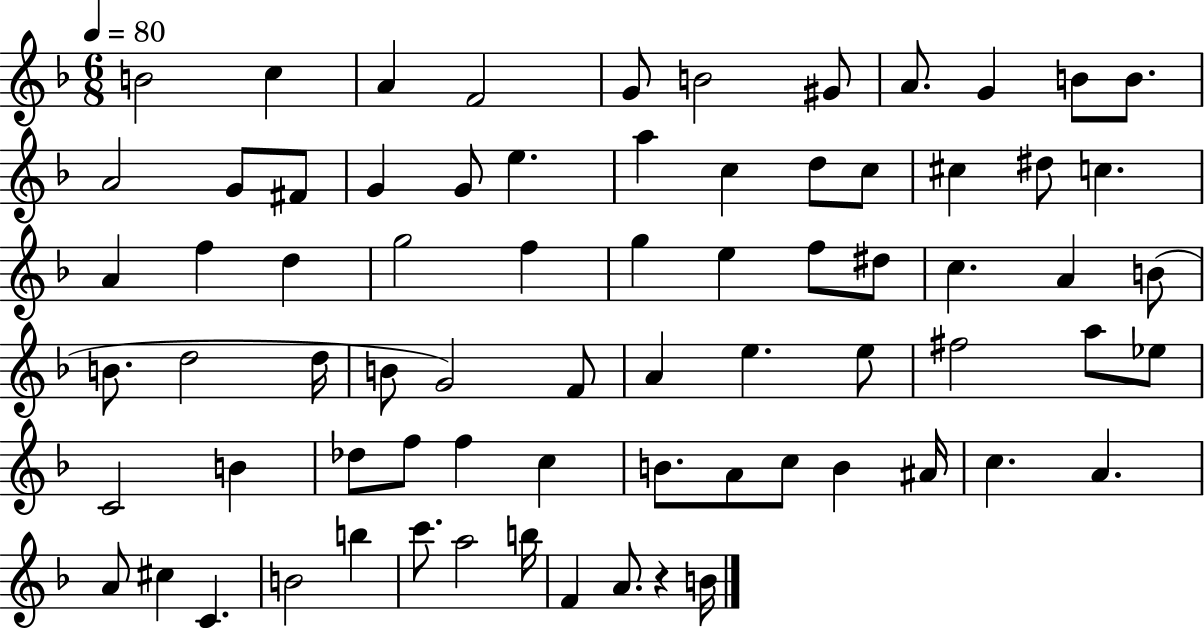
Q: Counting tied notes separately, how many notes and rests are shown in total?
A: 73